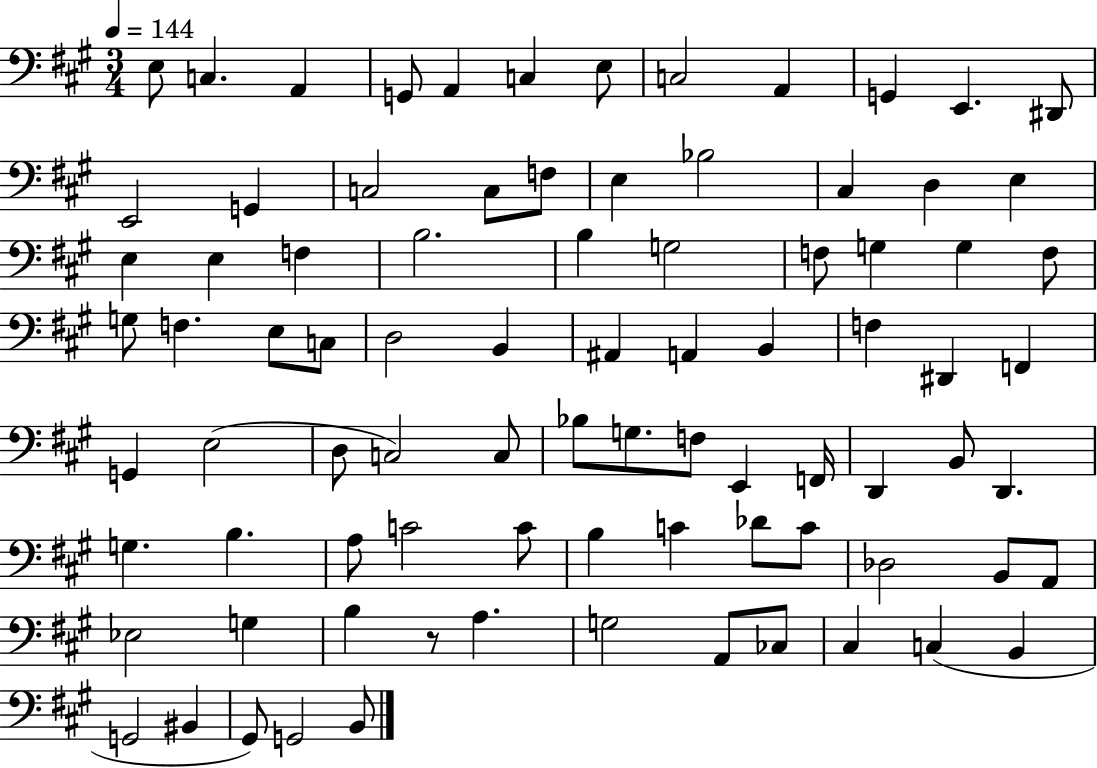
{
  \clef bass
  \numericTimeSignature
  \time 3/4
  \key a \major
  \tempo 4 = 144
  e8 c4. a,4 | g,8 a,4 c4 e8 | c2 a,4 | g,4 e,4. dis,8 | \break e,2 g,4 | c2 c8 f8 | e4 bes2 | cis4 d4 e4 | \break e4 e4 f4 | b2. | b4 g2 | f8 g4 g4 f8 | \break g8 f4. e8 c8 | d2 b,4 | ais,4 a,4 b,4 | f4 dis,4 f,4 | \break g,4 e2( | d8 c2) c8 | bes8 g8. f8 e,4 f,16 | d,4 b,8 d,4. | \break g4. b4. | a8 c'2 c'8 | b4 c'4 des'8 c'8 | des2 b,8 a,8 | \break ees2 g4 | b4 r8 a4. | g2 a,8 ces8 | cis4 c4( b,4 | \break g,2 bis,4 | gis,8) g,2 b,8 | \bar "|."
}